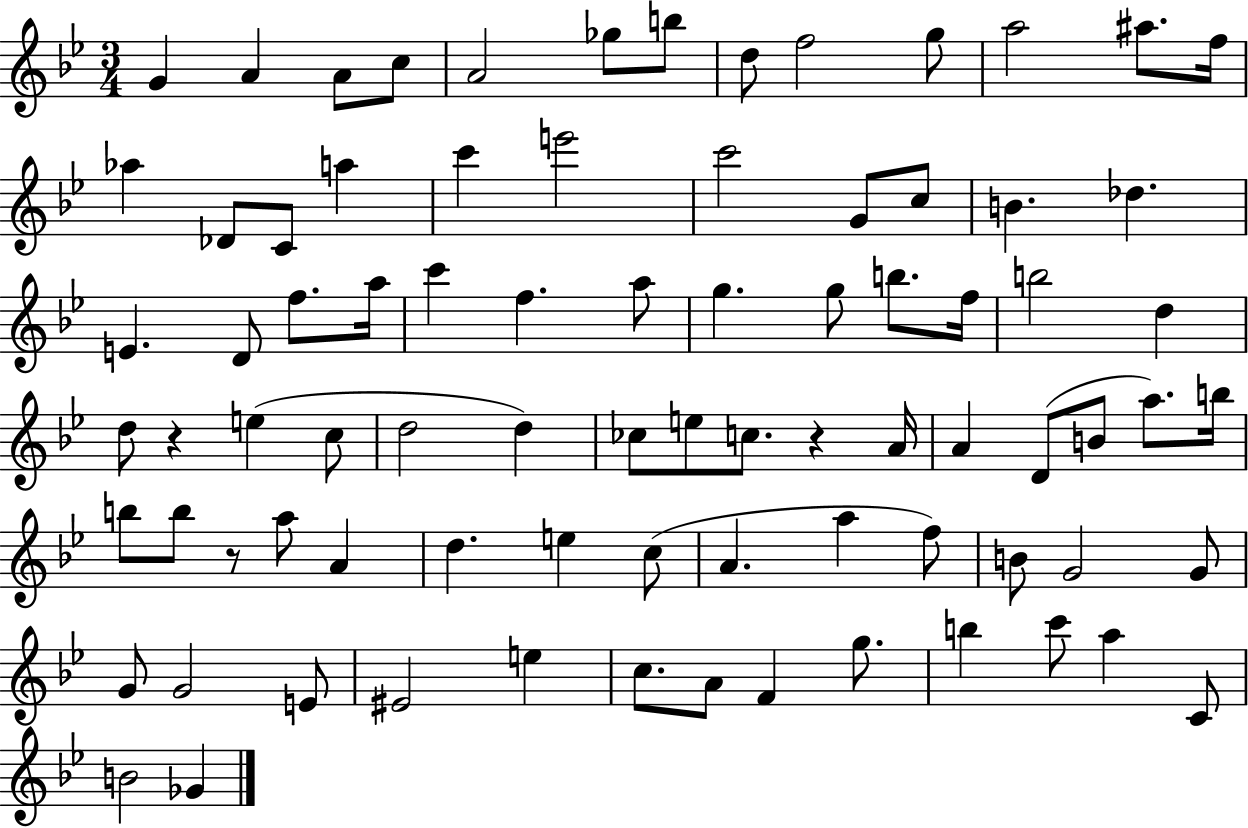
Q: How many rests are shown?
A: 3